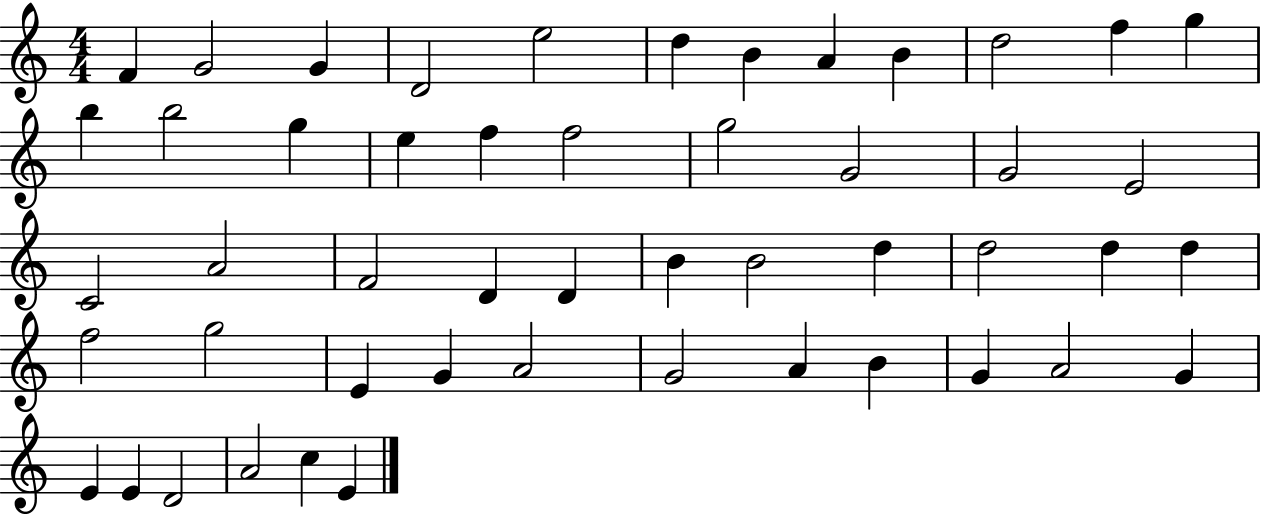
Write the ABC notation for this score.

X:1
T:
M:4/4
L:1/8
K:C
F2 G4 G2 | D4 e4 | d2 B2 A2 B2 | d4 f2 g2 |
b2 b4 g2 | e2 f2 f4 | g4 G4 | G4 E4 |
C4 A4 | F4 D2 D2 | B2 B4 d2 | d4 d2 d2 |
f4 g4 | E2 G2 A4 | G4 A2 B2 | G2 A4 G2 |
E2 E2 D4 | A4 c2 E2 |]